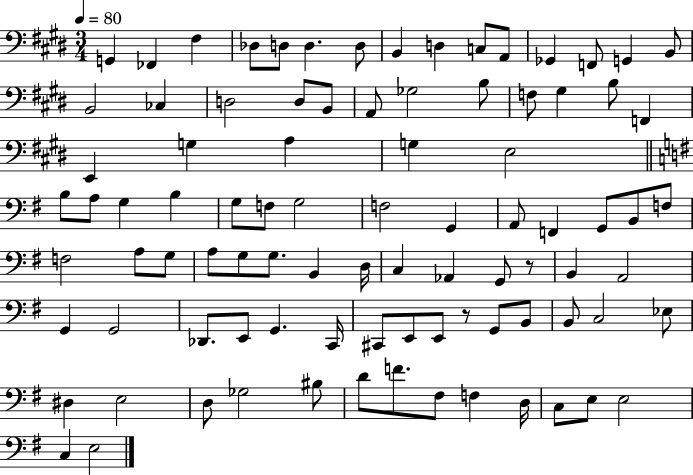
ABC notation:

X:1
T:
M:3/4
L:1/8
Q:1/4=80
K:E clef=bass
=G,,2 _F,,2 ^F,2 | _D, =D, =D,3 =D, | B,,2 =D,2 =C, A,, | _G,,2 =F,, =G,,2 B,, |
B,,4 _C,2 | =D,4 =D, B,, | A,, _G,4 B, | =F, G,2 B, =F,,2 |
E,,2 =G,2 A,2 | =G,2 E,4 ||
K:G clef=bass
B, A, G,2 B,2 | G, =F, G,4 | =F,4 G,,2 | A,, =F,,2 G,, B,, =F, |
=F,4 A, G, | A, G, G,3/2 B,,2 D,/2 | C,2 _A,,2 G,, z | B,,2 A,,4 |
G,,2 G,,4 | _D,,3/2 E,, G,,3 C,,/2 | ^C,, E,, E,, z G,, B,, | B,, C,4 _E, |
^D,2 E,4 | D, _G,4 ^B, | D =F3/2 ^F, =F,2 D,/2 | C, E, E,4 |
C,2 E,4 |]